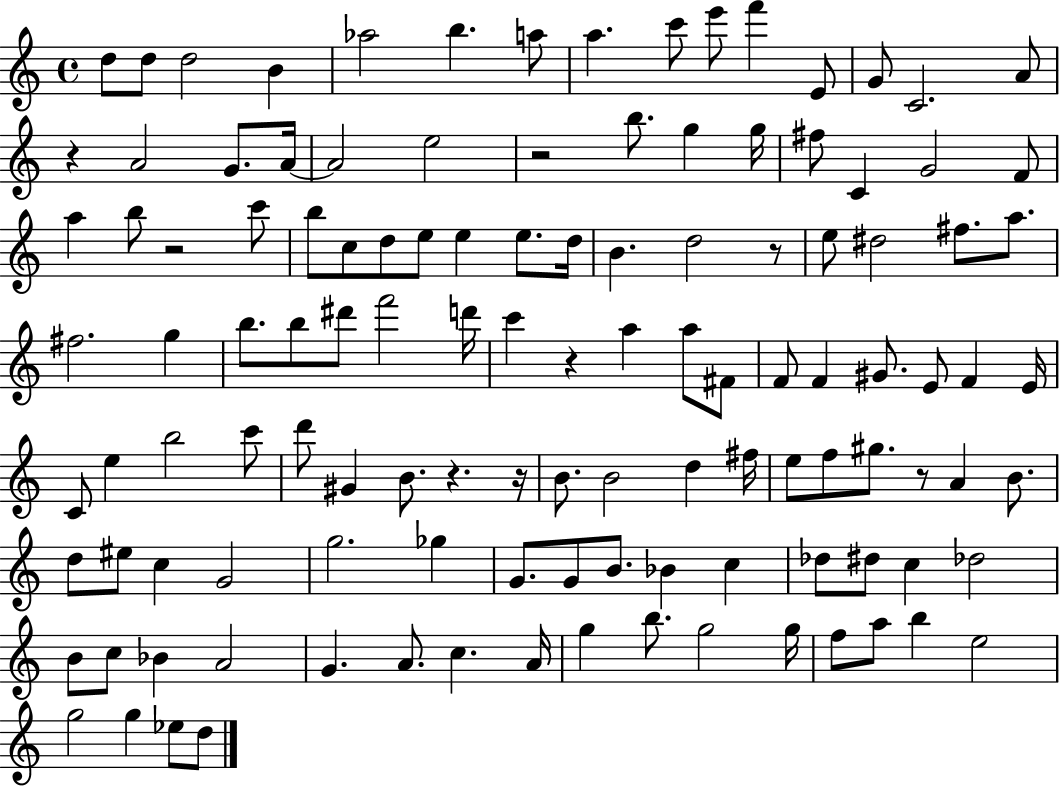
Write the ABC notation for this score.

X:1
T:
M:C
L:1/8
K:C
d d d4 B2 | _a4 b3 =a | a3 c' e' f'2 E | G C6 A |
z2 A4 G3/2 A/2- | A4 e4 | z4 b3/2 g2 g/2 | ^f C2 G4 =F |
a2 b z4 c' | b c d e e2 e3/2 d/2 | B3 d4 z | e ^d4 ^f3/2 a3/2 |
^f6 g2 | b3/2 b ^d' f'4 =d'/2 | c'2 z2 a2 a ^F | F F2 ^G3/2 E F2 E/2 |
C e2 b4 c' | d' ^G2 B3/2 z3 z/2 | B3/2 B4 d2 ^f/2 | e f ^g3/2 z A2 B3/2 |
d ^e c2 G4 | g6 _g2 | G3/2 G B3/2 _B2 c2 | _d ^d c2 _d4 |
B c _B2 A4 | G3 A3/2 c3 A/2 | g2 b3/2 g4 g/2 | f a b2 e4 |
g4 g2 _e d |]